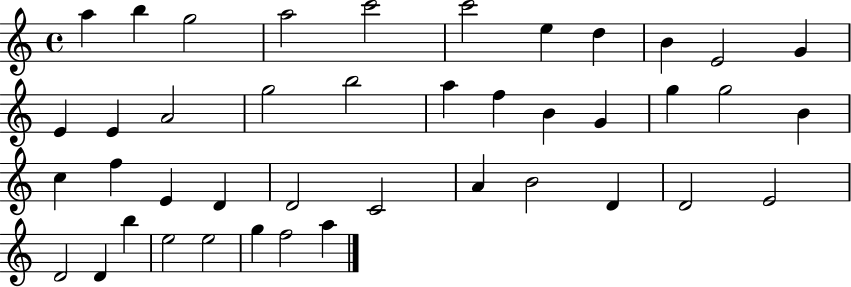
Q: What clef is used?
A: treble